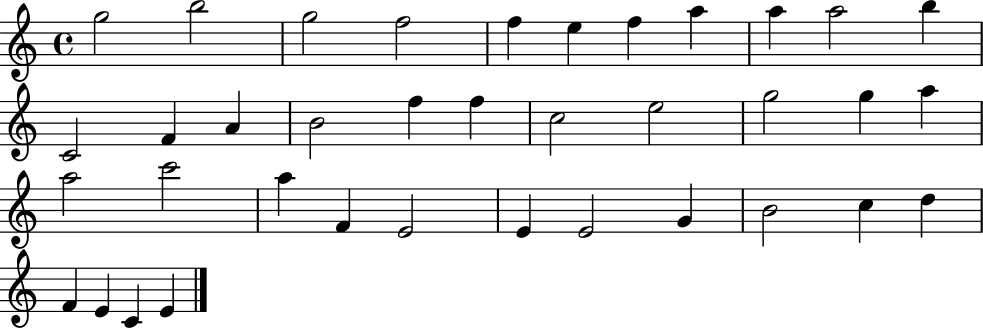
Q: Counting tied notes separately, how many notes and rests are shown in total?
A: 37